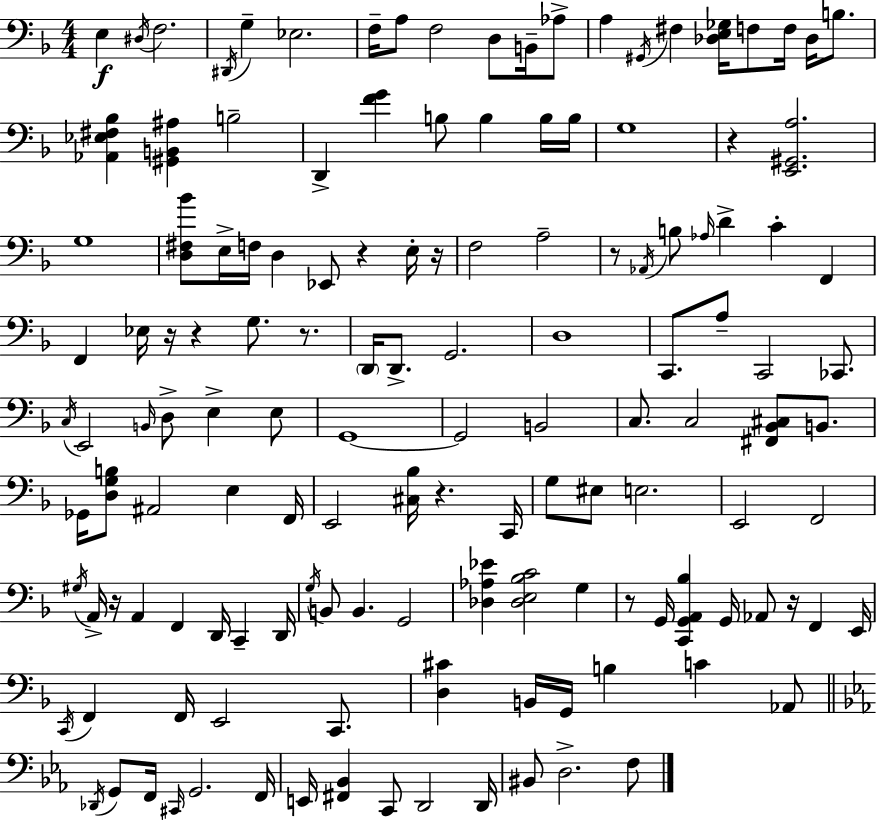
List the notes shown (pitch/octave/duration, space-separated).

E3/q {D#3/s} F3/h. {D#2/s} G3/q Eb3/h. F3/s A3/e F3/h D3/e B2/s Ab3/e A3/q {G#2/s} F#3/q [Db3,E3,Gb3]/s F3/e F3/s Db3/s B3/e. [Ab2,Eb3,F#3,Bb3]/q [G#2,B2,A#3]/q B3/h D2/q [F4,G4]/q B3/e B3/q B3/s B3/s G3/w R/q [E2,G#2,A3]/h. G3/w [D3,F#3,Bb4]/e E3/s F3/s D3/q Eb2/e R/q E3/s R/s F3/h A3/h R/e {Ab2/s} B3/e {Ab3/s} D4/q C4/q F2/q F2/q Eb3/s R/s R/q G3/e. R/e. D2/s D2/e. G2/h. D3/w C2/e. A3/e C2/h Cb2/e. {C3/s} E2/h {B2/s} D3/e E3/q E3/e G2/w G2/h B2/h C3/e. C3/h [F#2,Bb2,C#3]/e B2/e. Gb2/s [D3,G3,B3]/e A#2/h E3/q F2/s E2/h [C#3,Bb3]/s R/q. C2/s G3/e E#3/e E3/h. E2/h F2/h {G#3/s} A2/s R/s A2/q F2/q D2/s C2/q D2/s {G3/s} B2/e B2/q. G2/h [Db3,Ab3,Eb4]/q [Db3,E3,Bb3,C4]/h G3/q R/e G2/s [C2,G2,A2,Bb3]/q G2/s Ab2/e R/s F2/q E2/s {C2/s} F2/q F2/s E2/h C2/e. [D3,C#4]/q B2/s G2/s B3/q C4/q Ab2/e {Db2/s} G2/e F2/s {C#2/s} G2/h. F2/s E2/s [F#2,Bb2]/q C2/e D2/h D2/s B#2/e D3/h. F3/e